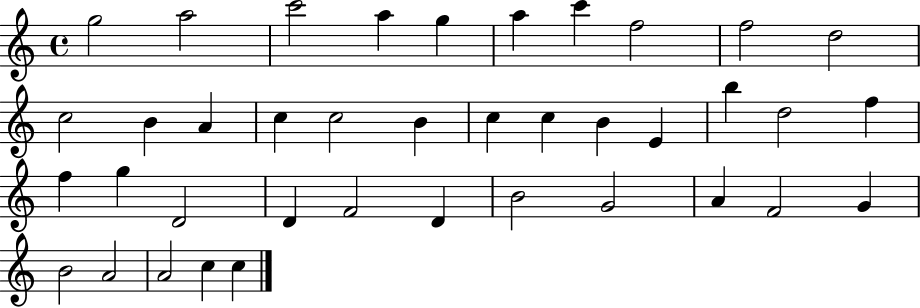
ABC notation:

X:1
T:
M:C
L:1/8
K:C
g4 a4 | c'4 a2 g2 | a2 c'2 f4 | f4 d4 |
c4 B2 A2 | c2 c4 B2 | c2 c2 B2 E2 | b2 d4 f2 |
f2 g2 D4 | D2 F4 D2 | B4 G4 | A2 F4 G2 |
B4 A4 | A4 c2 c2 |]